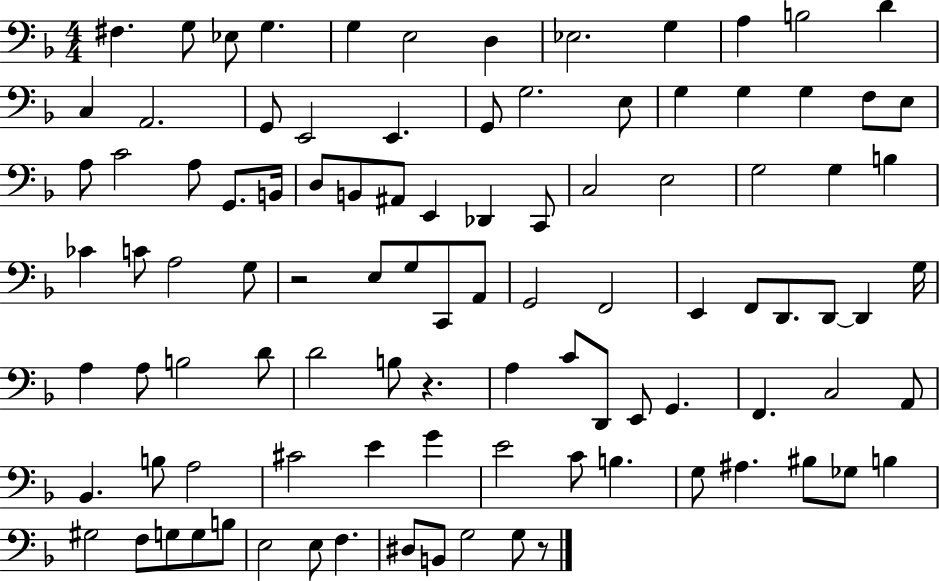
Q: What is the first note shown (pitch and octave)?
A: F#3